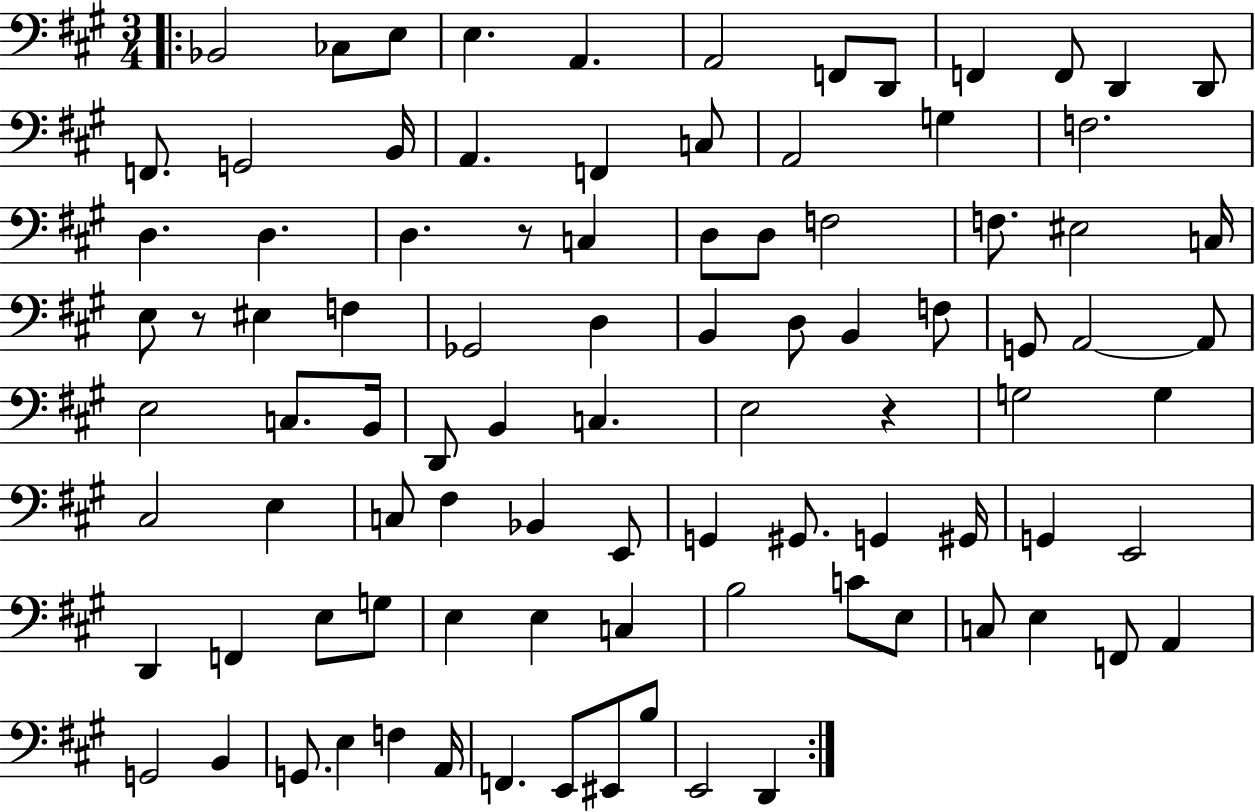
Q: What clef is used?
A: bass